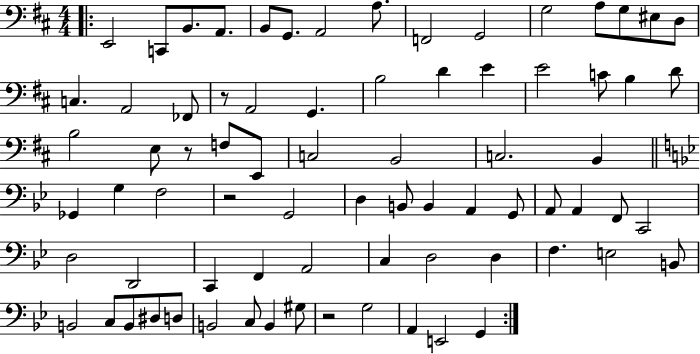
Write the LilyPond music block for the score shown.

{
  \clef bass
  \numericTimeSignature
  \time 4/4
  \key d \major
  \repeat volta 2 { \bar ".|:" e,2 c,8 b,8. a,8. | b,8 g,8. a,2 a8. | f,2 g,2 | g2 a8 g8 eis8 d8 | \break c4. a,2 fes,8 | r8 a,2 g,4. | b2 d'4 e'4 | e'2 c'8 b4 d'8 | \break b2 e8 r8 f8 e,8 | c2 b,2 | c2. b,4 | \bar "||" \break \key bes \major ges,4 g4 f2 | r2 g,2 | d4 b,8 b,4 a,4 g,8 | a,8 a,4 f,8 c,2 | \break d2 d,2 | c,4 f,4 a,2 | c4 d2 d4 | f4. e2 b,8 | \break b,2 c8 b,8 dis8 d8 | b,2 c8 b,4 gis8 | r2 g2 | a,4 e,2 g,4 | \break }
}